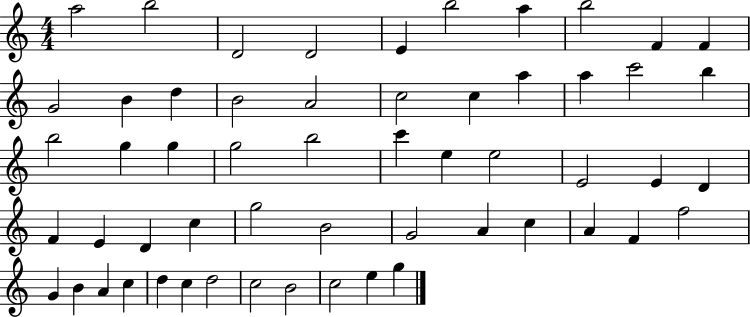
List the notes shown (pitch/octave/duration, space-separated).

A5/h B5/h D4/h D4/h E4/q B5/h A5/q B5/h F4/q F4/q G4/h B4/q D5/q B4/h A4/h C5/h C5/q A5/q A5/q C6/h B5/q B5/h G5/q G5/q G5/h B5/h C6/q E5/q E5/h E4/h E4/q D4/q F4/q E4/q D4/q C5/q G5/h B4/h G4/h A4/q C5/q A4/q F4/q F5/h G4/q B4/q A4/q C5/q D5/q C5/q D5/h C5/h B4/h C5/h E5/q G5/q